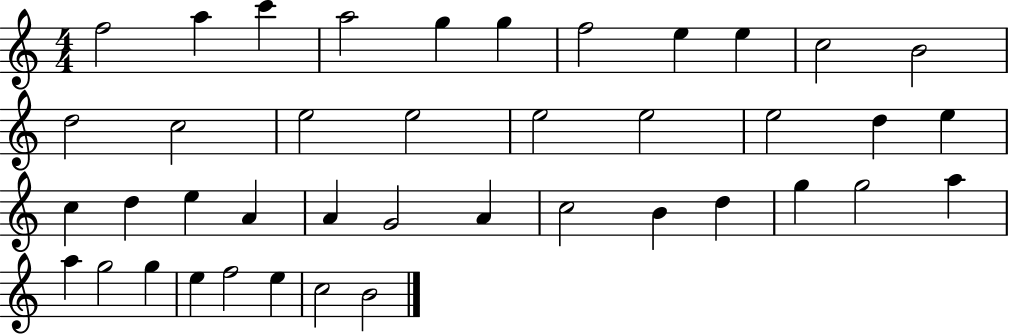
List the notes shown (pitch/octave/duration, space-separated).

F5/h A5/q C6/q A5/h G5/q G5/q F5/h E5/q E5/q C5/h B4/h D5/h C5/h E5/h E5/h E5/h E5/h E5/h D5/q E5/q C5/q D5/q E5/q A4/q A4/q G4/h A4/q C5/h B4/q D5/q G5/q G5/h A5/q A5/q G5/h G5/q E5/q F5/h E5/q C5/h B4/h